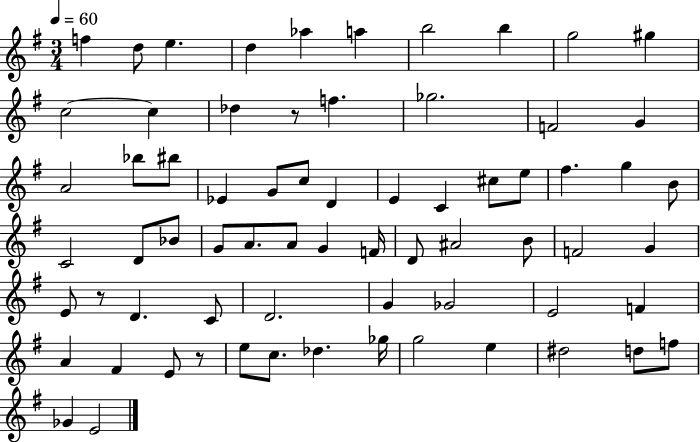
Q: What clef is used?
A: treble